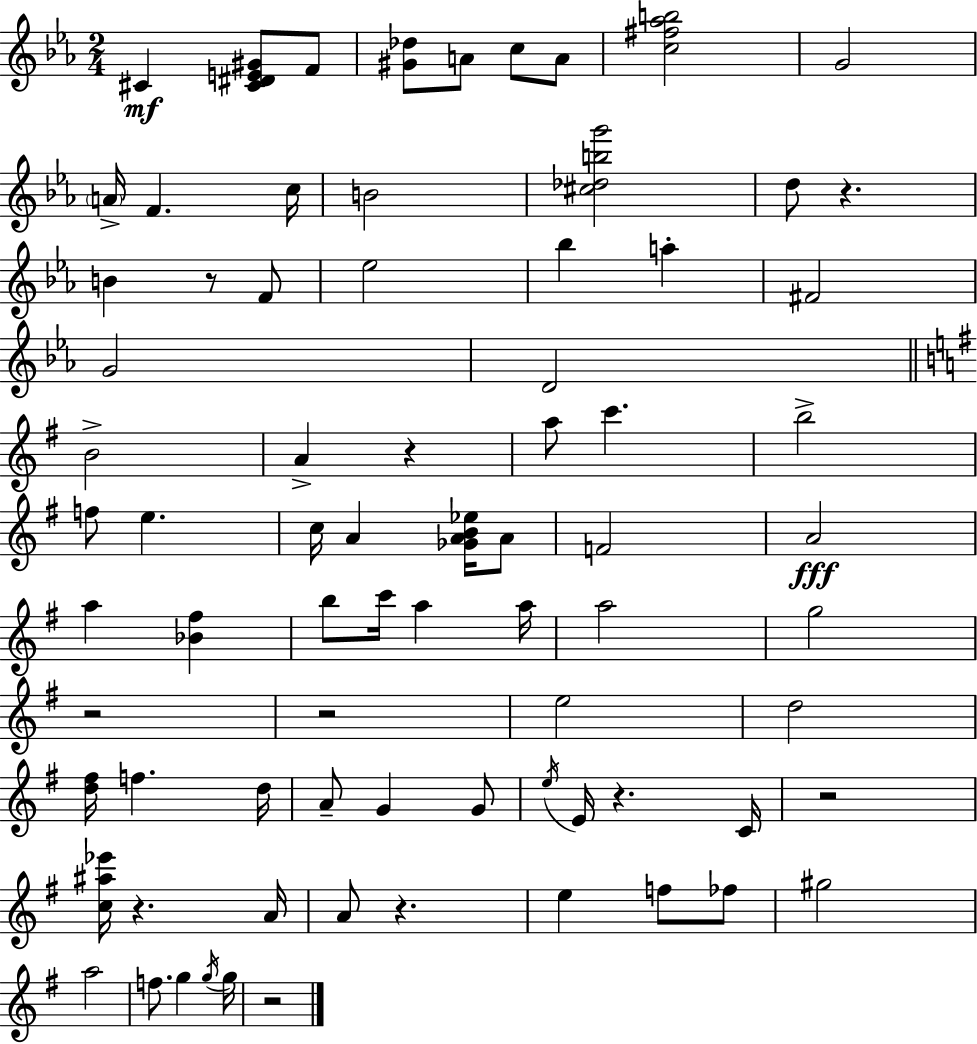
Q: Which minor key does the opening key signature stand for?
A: C minor